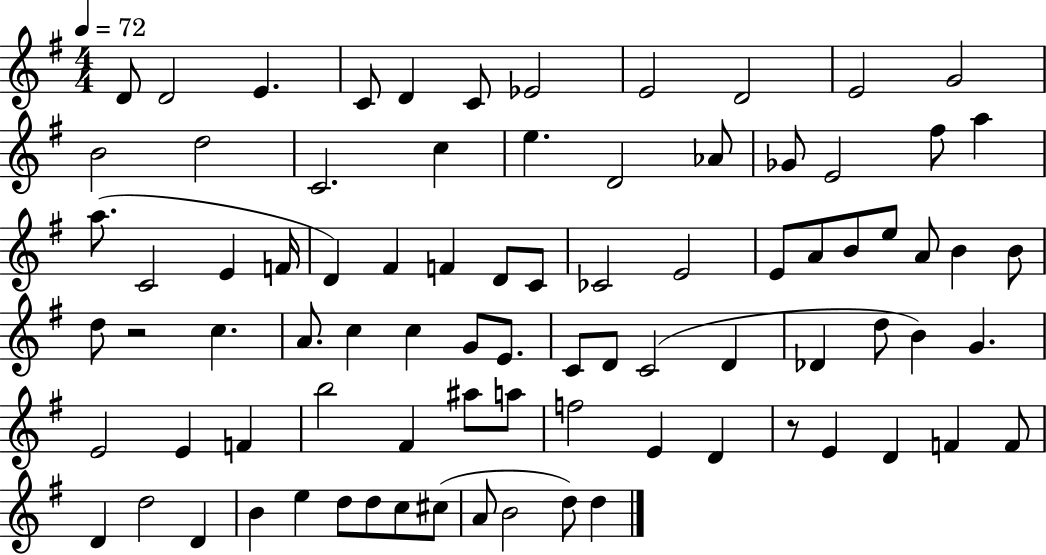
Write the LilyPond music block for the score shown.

{
  \clef treble
  \numericTimeSignature
  \time 4/4
  \key g \major
  \tempo 4 = 72
  d'8 d'2 e'4. | c'8 d'4 c'8 ees'2 | e'2 d'2 | e'2 g'2 | \break b'2 d''2 | c'2. c''4 | e''4. d'2 aes'8 | ges'8 e'2 fis''8 a''4 | \break a''8.( c'2 e'4 f'16 | d'4) fis'4 f'4 d'8 c'8 | ces'2 e'2 | e'8 a'8 b'8 e''8 a'8 b'4 b'8 | \break d''8 r2 c''4. | a'8. c''4 c''4 g'8 e'8. | c'8 d'8 c'2( d'4 | des'4 d''8 b'4) g'4. | \break e'2 e'4 f'4 | b''2 fis'4 ais''8 a''8 | f''2 e'4 d'4 | r8 e'4 d'4 f'4 f'8 | \break d'4 d''2 d'4 | b'4 e''4 d''8 d''8 c''8 cis''8( | a'8 b'2 d''8) d''4 | \bar "|."
}